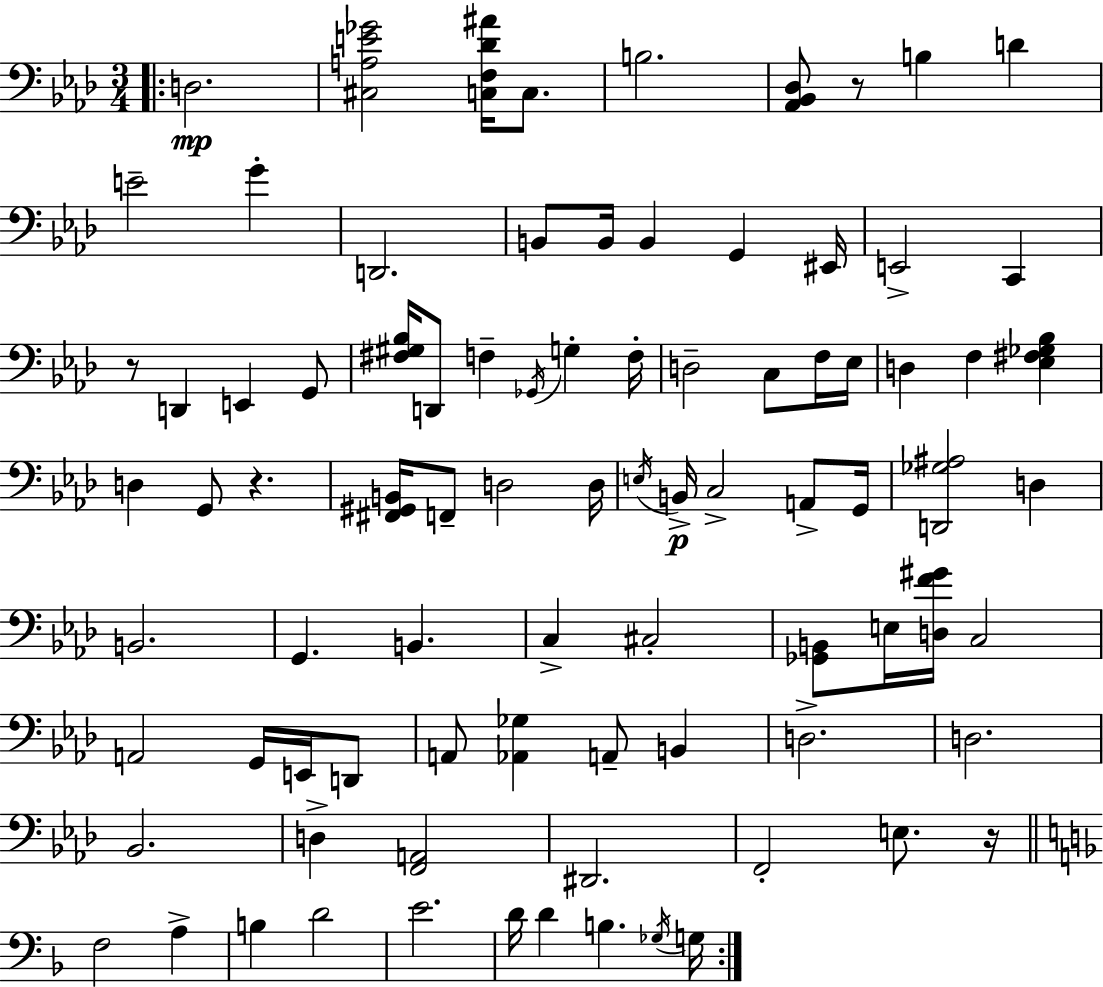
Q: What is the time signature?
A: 3/4